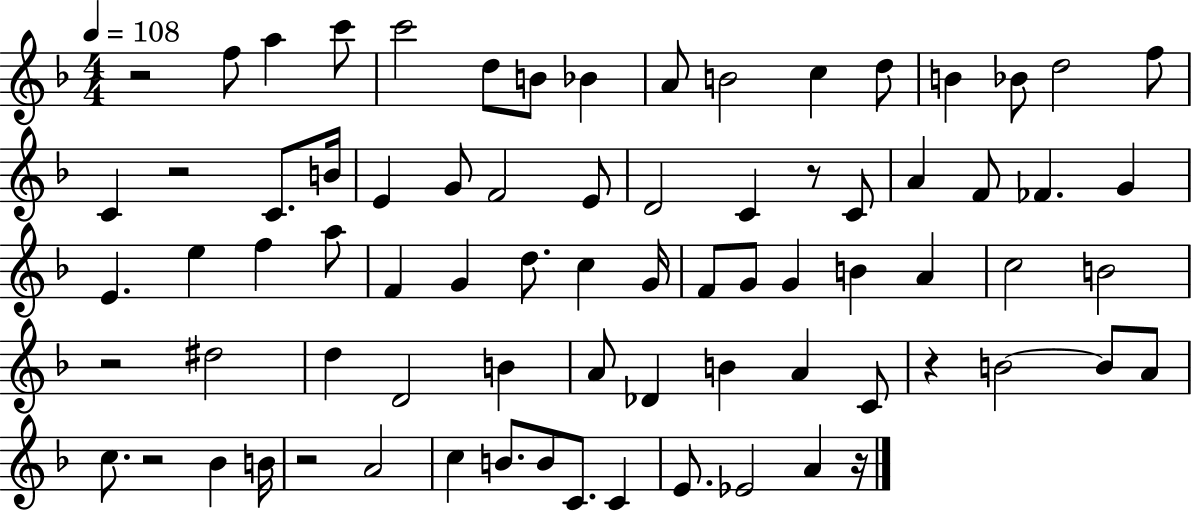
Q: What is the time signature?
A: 4/4